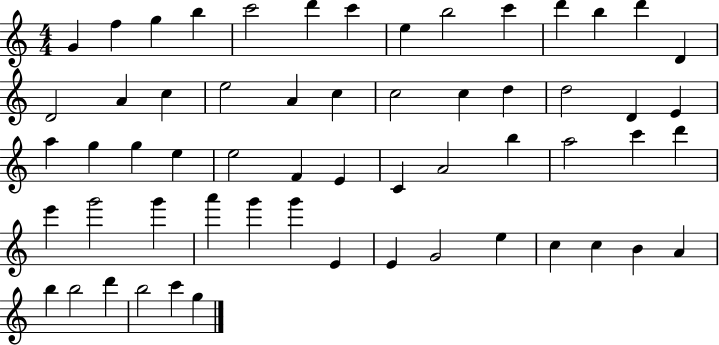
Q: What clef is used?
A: treble